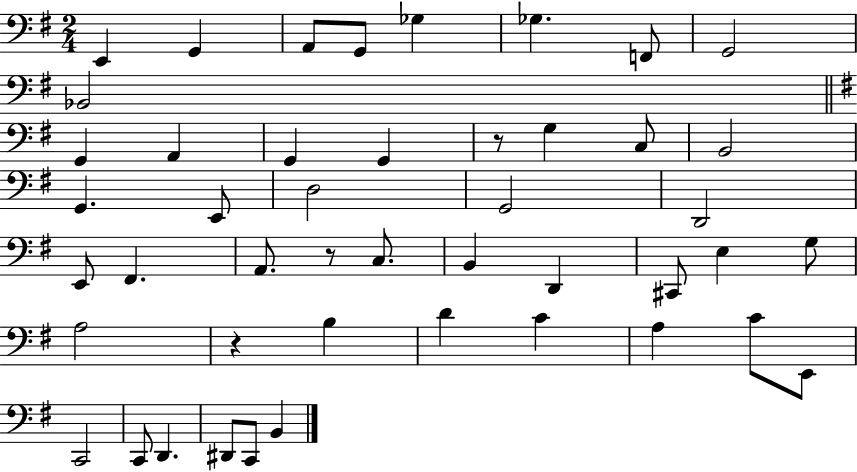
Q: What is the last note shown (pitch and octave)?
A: B2